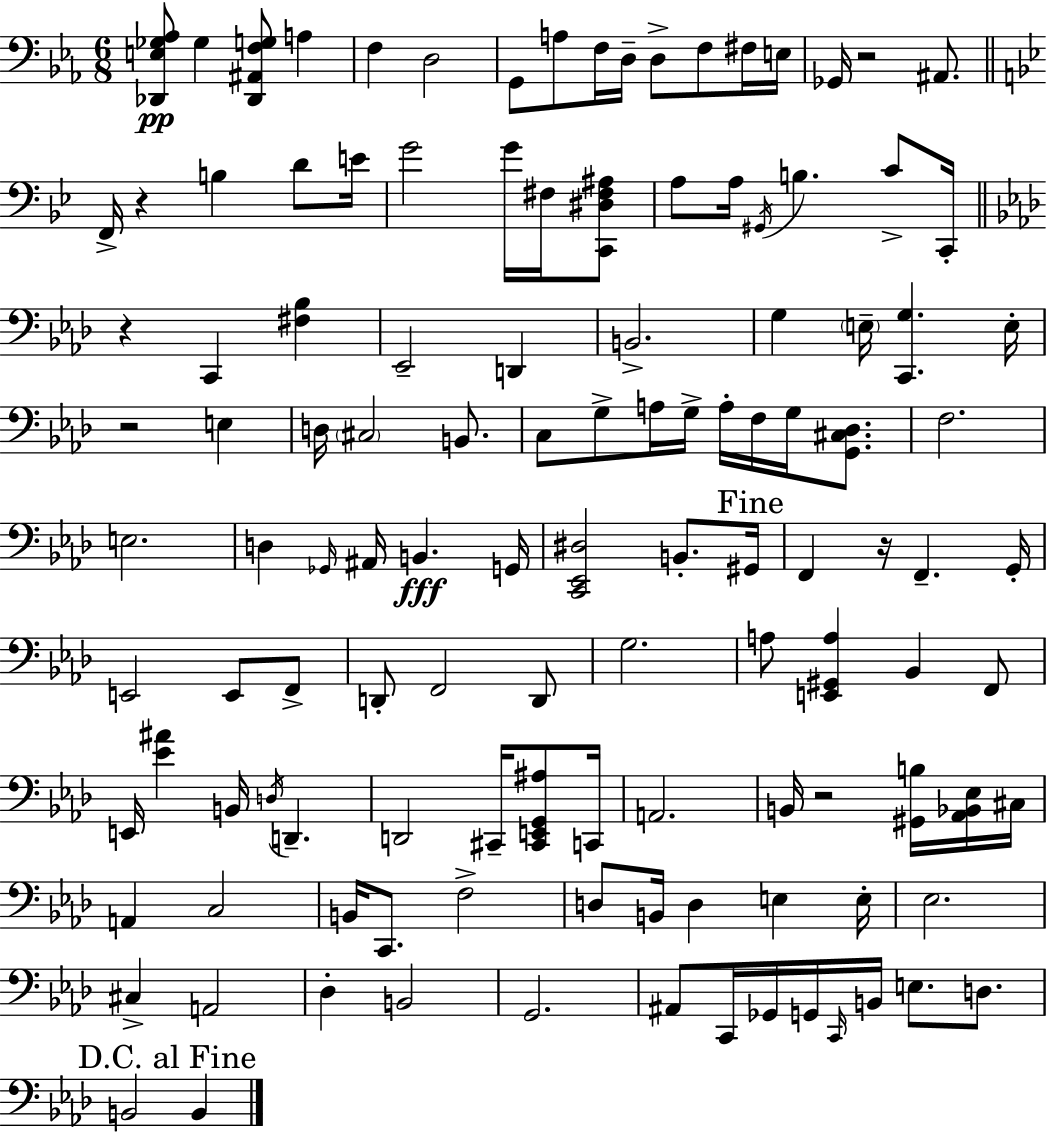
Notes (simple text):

[Db2,E3,Gb3,Ab3]/e Gb3/q [Db2,A#2,F3,G3]/e A3/q F3/q D3/h G2/e A3/e F3/s D3/s D3/e F3/e F#3/s E3/s Gb2/s R/h A#2/e. F2/s R/q B3/q D4/e E4/s G4/h G4/s F#3/s [C2,D#3,F#3,A#3]/e A3/e A3/s {G#2/s} B3/q. C4/e C2/s R/q C2/q [F#3,Bb3]/q Eb2/h D2/q B2/h. G3/q E3/s [C2,G3]/q. E3/s R/h E3/q D3/s C#3/h B2/e. C3/e G3/e A3/s G3/s A3/s F3/s G3/s [G2,C#3,Db3]/e. F3/h. E3/h. D3/q {Gb2/s} A#2/s B2/q. G2/s [C2,Eb2,D#3]/h B2/e. G#2/s F2/q R/s F2/q. G2/s E2/h E2/e F2/e D2/e F2/h D2/e G3/h. A3/e [E2,G#2,A3]/q Bb2/q F2/e E2/s [Eb4,A#4]/q B2/s {D3/s} D2/q. D2/h C#2/s [C#2,E2,G2,A#3]/e C2/s A2/h. B2/s R/h [G#2,B3]/s [Ab2,Bb2,Eb3]/s C#3/s A2/q C3/h B2/s C2/e. F3/h D3/e B2/s D3/q E3/q E3/s Eb3/h. C#3/q A2/h Db3/q B2/h G2/h. A#2/e C2/s Gb2/s G2/s {C2/s} B2/s E3/e. D3/e. B2/h B2/q